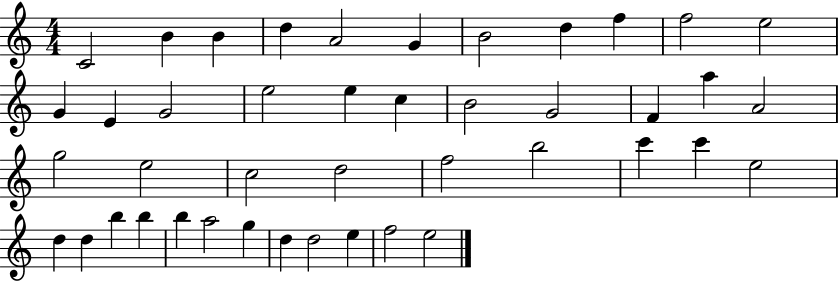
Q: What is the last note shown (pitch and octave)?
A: E5